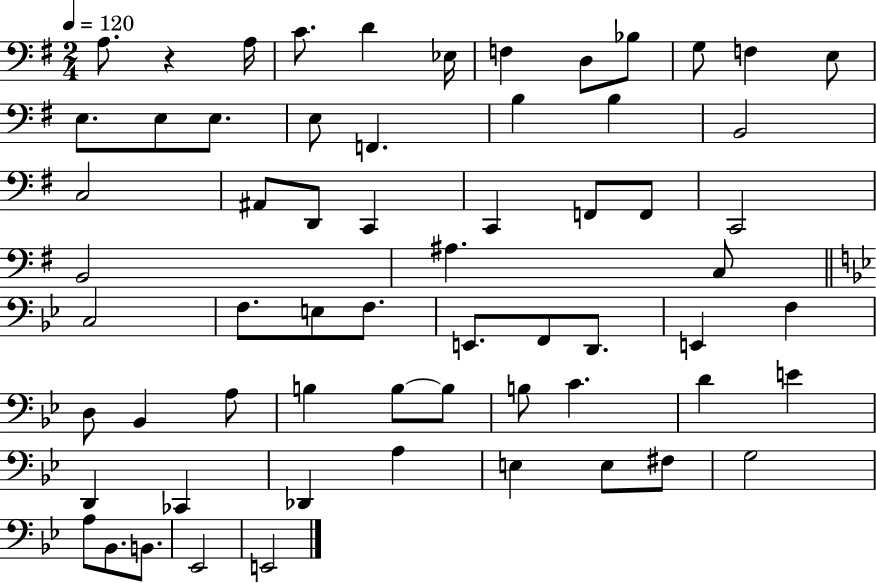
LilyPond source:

{
  \clef bass
  \numericTimeSignature
  \time 2/4
  \key g \major
  \tempo 4 = 120
  a8. r4 a16 | c'8. d'4 ees16 | f4 d8 bes8 | g8 f4 e8 | \break e8. e8 e8. | e8 f,4. | b4 b4 | b,2 | \break c2 | ais,8 d,8 c,4 | c,4 f,8 f,8 | c,2 | \break b,2 | ais4. c8 | \bar "||" \break \key bes \major c2 | f8. e8 f8. | e,8. f,8 d,8. | e,4 f4 | \break d8 bes,4 a8 | b4 b8~ b8 | b8 c'4. | d'4 e'4 | \break d,4 ces,4 | des,4 a4 | e4 e8 fis8 | g2 | \break a8 bes,8. b,8. | ees,2 | e,2 | \bar "|."
}